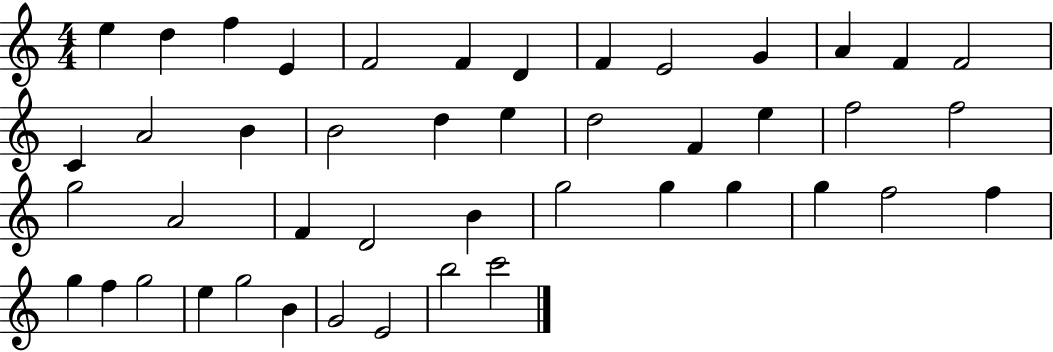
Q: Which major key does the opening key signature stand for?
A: C major